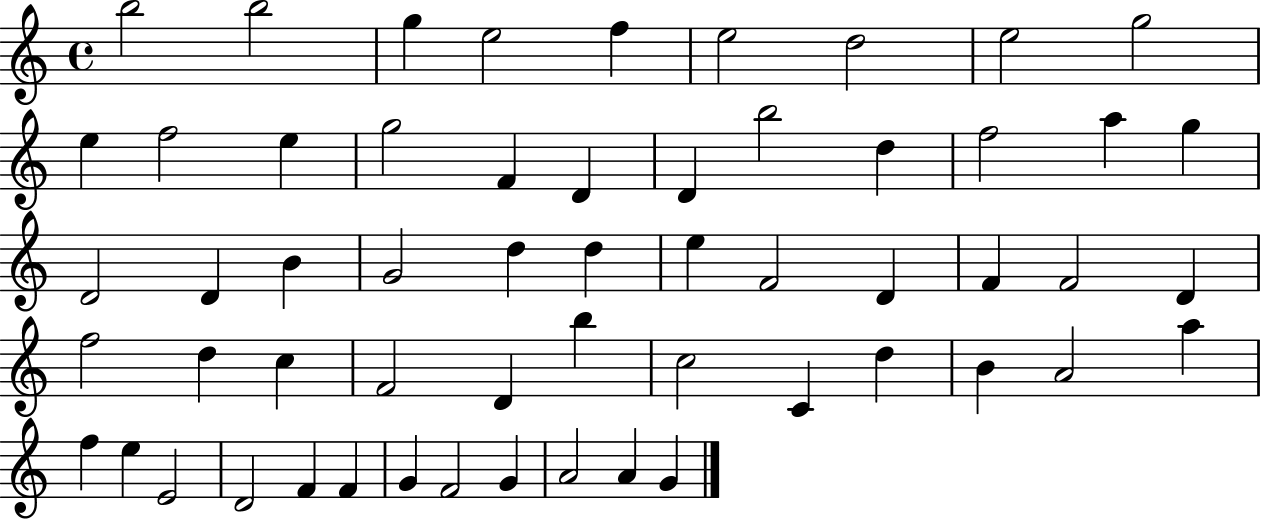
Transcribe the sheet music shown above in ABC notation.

X:1
T:
M:C
L:1/8
K:C
b4 b4 | g2 e4 f2 | e4 d4 | e4 g4 |
e2 f4 e2 | g4 F2 D2 | D2 b4 d2 | f4 a2 g2 |
D4 D2 B2 | G4 d2 d2 | e2 F4 D2 | F2 F4 D2 |
f4 d2 c2 | F4 D2 b2 | c4 C2 d2 | B2 A4 a2 |
f2 e2 E4 | D4 F2 F2 | G2 F4 G2 | A4 A2 G2 |]